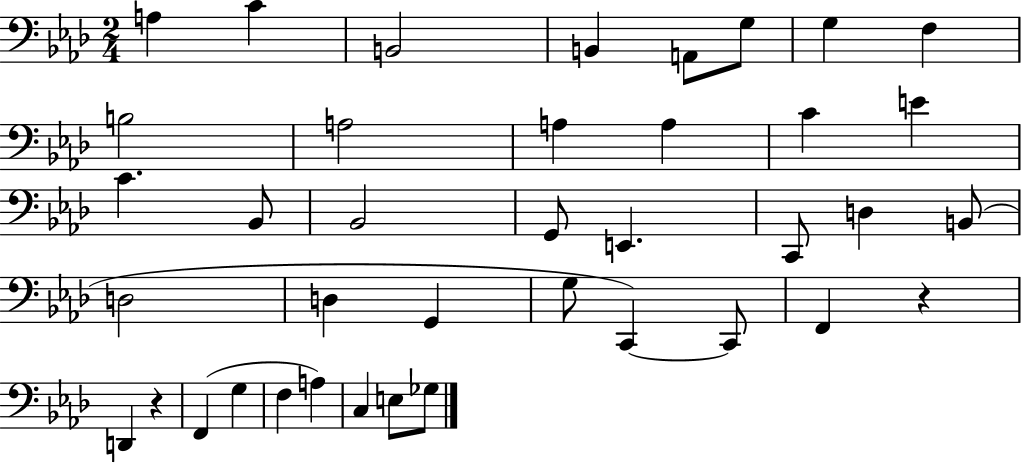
X:1
T:
M:2/4
L:1/8
K:Ab clef=bass
=A,2 C2 | =B,,4 | =B,,2 =A,, G, | G,2 F,2 |
=B,4 | =A,4 | =A,2 =A,2 | C2 =E2 |
C3 B,, | B,,4 | G,, =E,,3 | C,, =D,2 (=B,, |
=D,4 | =D,2 G,,2 | G, C,,2-) C,, | F,,2 z2 |
=D,,2 z2 | (F,,2 G,2 | F,2 =A,2) | C,2 =E, _G, |]